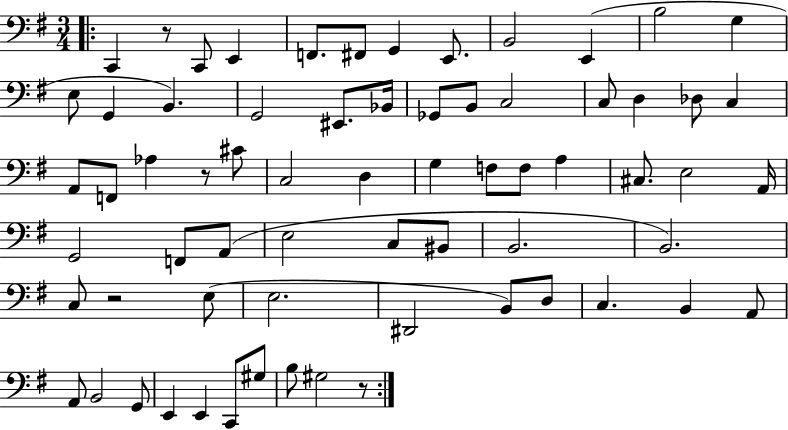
C2/q R/e C2/e E2/q F2/e. F#2/e G2/q E2/e. B2/h E2/q B3/h G3/q E3/e G2/q B2/q. G2/h E#2/e. Bb2/s Gb2/e B2/e C3/h C3/e D3/q Db3/e C3/q A2/e F2/e Ab3/q R/e C#4/e C3/h D3/q G3/q F3/e F3/e A3/q C#3/e. E3/h A2/s G2/h F2/e A2/e E3/h C3/e B#2/e B2/h. B2/h. C3/e R/h E3/e E3/h. D#2/h B2/e D3/e C3/q. B2/q A2/e A2/e B2/h G2/e E2/q E2/q C2/e G#3/e B3/e G#3/h R/e